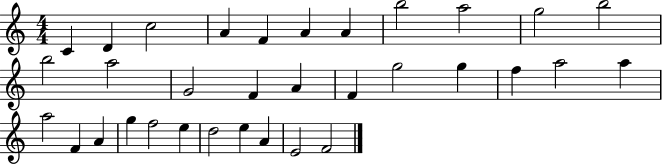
C4/q D4/q C5/h A4/q F4/q A4/q A4/q B5/h A5/h G5/h B5/h B5/h A5/h G4/h F4/q A4/q F4/q G5/h G5/q F5/q A5/h A5/q A5/h F4/q A4/q G5/q F5/h E5/q D5/h E5/q A4/q E4/h F4/h